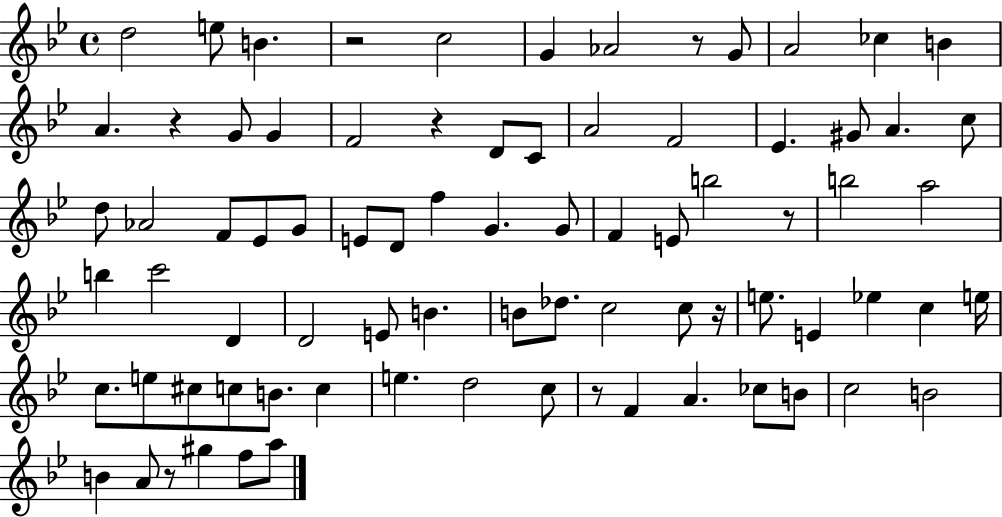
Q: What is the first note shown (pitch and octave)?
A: D5